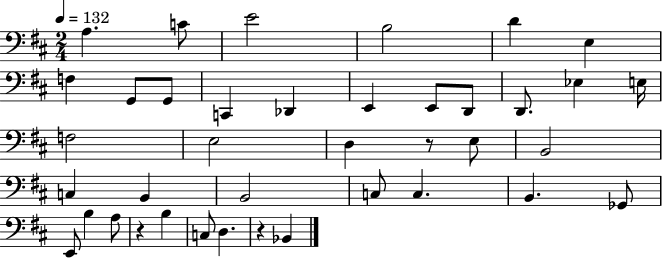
{
  \clef bass
  \numericTimeSignature
  \time 2/4
  \key d \major
  \tempo 4 = 132
  a4. c'8 | e'2 | b2 | d'4 e4 | \break f4 g,8 g,8 | c,4 des,4 | e,4 e,8 d,8 | d,8. ees4 e16 | \break f2 | e2 | d4 r8 e8 | b,2 | \break c4 b,4 | b,2 | c8 c4. | b,4. ges,8 | \break e,8 b4 a8 | r4 b4 | c8 d4. | r4 bes,4 | \break \bar "|."
}